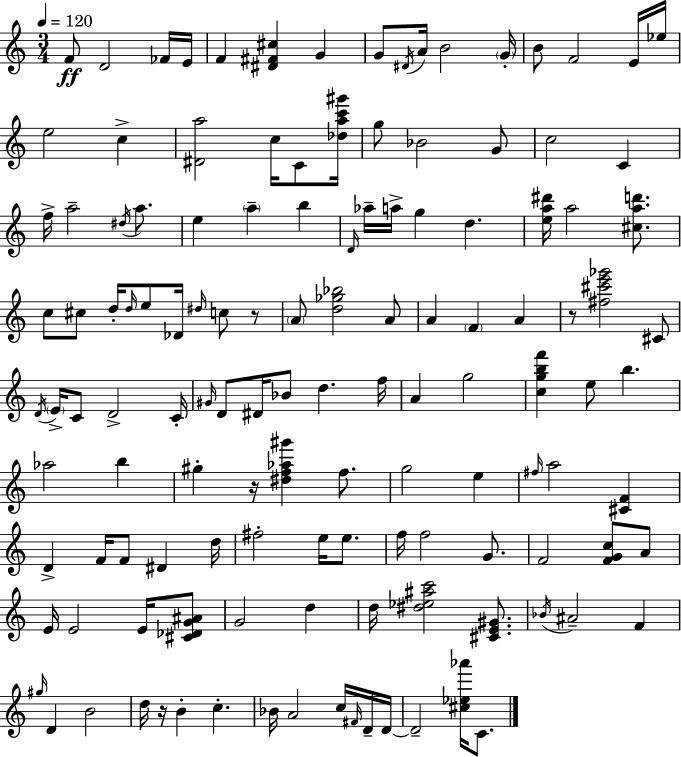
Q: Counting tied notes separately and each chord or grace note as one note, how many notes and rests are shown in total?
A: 129